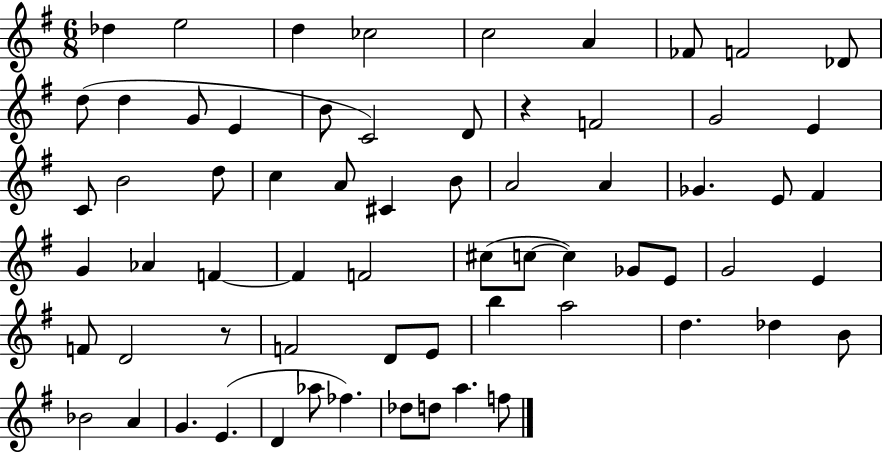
{
  \clef treble
  \numericTimeSignature
  \time 6/8
  \key g \major
  des''4 e''2 | d''4 ces''2 | c''2 a'4 | fes'8 f'2 des'8 | \break d''8( d''4 g'8 e'4 | b'8 c'2) d'8 | r4 f'2 | g'2 e'4 | \break c'8 b'2 d''8 | c''4 a'8 cis'4 b'8 | a'2 a'4 | ges'4. e'8 fis'4 | \break g'4 aes'4 f'4~ | f'4 f'2 | cis''8( c''8~ c''4) ges'8 e'8 | g'2 e'4 | \break f'8 d'2 r8 | f'2 d'8 e'8 | b''4 a''2 | d''4. des''4 b'8 | \break bes'2 a'4 | g'4. e'4.( | d'4 aes''8 fes''4.) | des''8 d''8 a''4. f''8 | \break \bar "|."
}